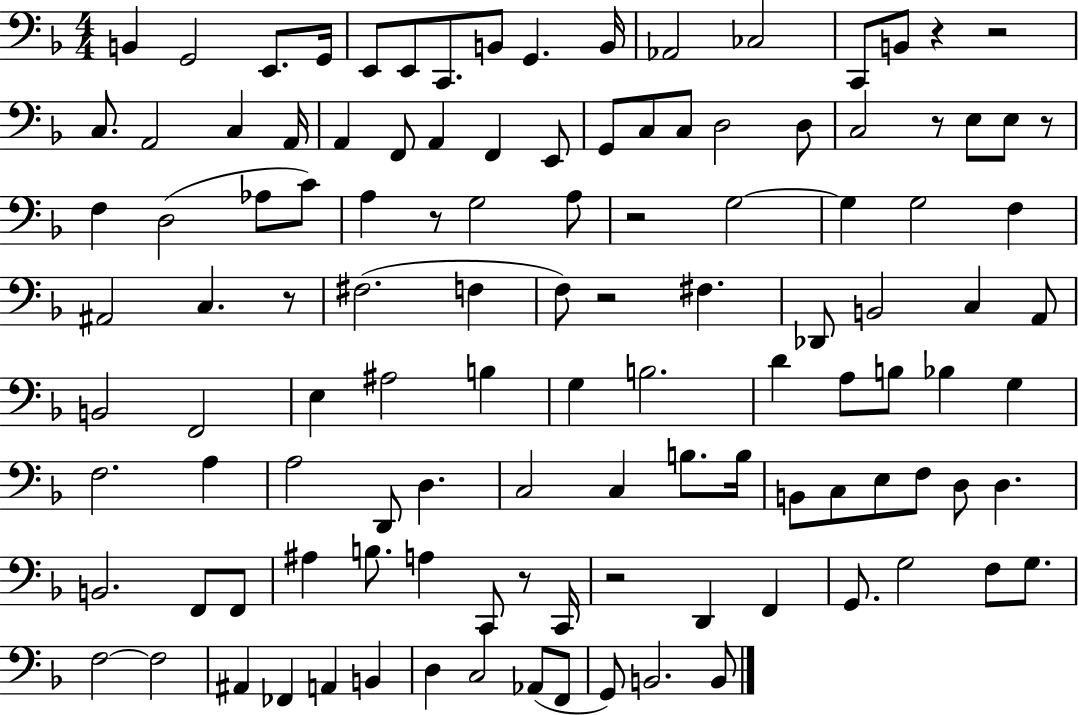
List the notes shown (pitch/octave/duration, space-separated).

B2/q G2/h E2/e. G2/s E2/e E2/e C2/e. B2/e G2/q. B2/s Ab2/h Cb3/h C2/e B2/e R/q R/h C3/e. A2/h C3/q A2/s A2/q F2/e A2/q F2/q E2/e G2/e C3/e C3/e D3/h D3/e C3/h R/e E3/e E3/e R/e F3/q D3/h Ab3/e C4/e A3/q R/e G3/h A3/e R/h G3/h G3/q G3/h F3/q A#2/h C3/q. R/e F#3/h. F3/q F3/e R/h F#3/q. Db2/e B2/h C3/q A2/e B2/h F2/h E3/q A#3/h B3/q G3/q B3/h. D4/q A3/e B3/e Bb3/q G3/q F3/h. A3/q A3/h D2/e D3/q. C3/h C3/q B3/e. B3/s B2/e C3/e E3/e F3/e D3/e D3/q. B2/h. F2/e F2/e A#3/q B3/e. A3/q C2/e R/e C2/s R/h D2/q F2/q G2/e. G3/h F3/e G3/e. F3/h F3/h A#2/q Fb2/q A2/q B2/q D3/q C3/h Ab2/e F2/e G2/e B2/h. B2/e